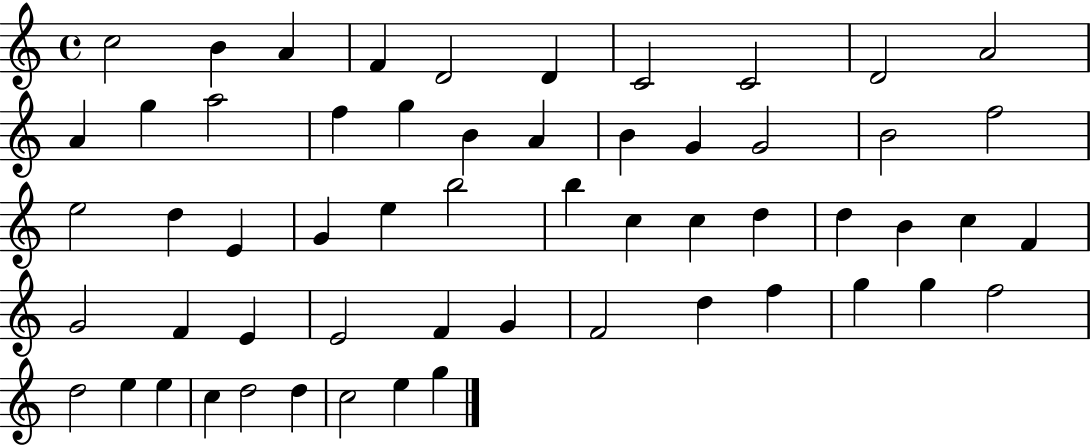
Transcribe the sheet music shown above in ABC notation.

X:1
T:
M:C
L:1/8
K:C
c4 B2 A2 | F2 D4 D2 | C4 C4 | D4 A4 |
A2 g2 a4 | f2 g2 B2 A2 | B2 G2 G4 | B4 f4 |
e4 d2 E2 | G2 e2 b4 | b2 c2 c2 d2 | d2 B2 c2 F2 |
G4 F2 E2 | E4 F2 G2 | F4 d2 f2 | g2 g2 f4 |
d4 e2 e2 | c2 d4 d2 | c4 e2 g2 |]